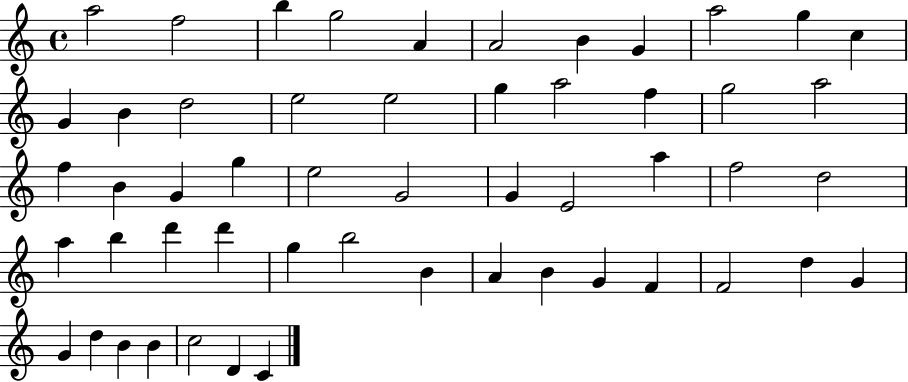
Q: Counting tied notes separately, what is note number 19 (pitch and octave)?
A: F5